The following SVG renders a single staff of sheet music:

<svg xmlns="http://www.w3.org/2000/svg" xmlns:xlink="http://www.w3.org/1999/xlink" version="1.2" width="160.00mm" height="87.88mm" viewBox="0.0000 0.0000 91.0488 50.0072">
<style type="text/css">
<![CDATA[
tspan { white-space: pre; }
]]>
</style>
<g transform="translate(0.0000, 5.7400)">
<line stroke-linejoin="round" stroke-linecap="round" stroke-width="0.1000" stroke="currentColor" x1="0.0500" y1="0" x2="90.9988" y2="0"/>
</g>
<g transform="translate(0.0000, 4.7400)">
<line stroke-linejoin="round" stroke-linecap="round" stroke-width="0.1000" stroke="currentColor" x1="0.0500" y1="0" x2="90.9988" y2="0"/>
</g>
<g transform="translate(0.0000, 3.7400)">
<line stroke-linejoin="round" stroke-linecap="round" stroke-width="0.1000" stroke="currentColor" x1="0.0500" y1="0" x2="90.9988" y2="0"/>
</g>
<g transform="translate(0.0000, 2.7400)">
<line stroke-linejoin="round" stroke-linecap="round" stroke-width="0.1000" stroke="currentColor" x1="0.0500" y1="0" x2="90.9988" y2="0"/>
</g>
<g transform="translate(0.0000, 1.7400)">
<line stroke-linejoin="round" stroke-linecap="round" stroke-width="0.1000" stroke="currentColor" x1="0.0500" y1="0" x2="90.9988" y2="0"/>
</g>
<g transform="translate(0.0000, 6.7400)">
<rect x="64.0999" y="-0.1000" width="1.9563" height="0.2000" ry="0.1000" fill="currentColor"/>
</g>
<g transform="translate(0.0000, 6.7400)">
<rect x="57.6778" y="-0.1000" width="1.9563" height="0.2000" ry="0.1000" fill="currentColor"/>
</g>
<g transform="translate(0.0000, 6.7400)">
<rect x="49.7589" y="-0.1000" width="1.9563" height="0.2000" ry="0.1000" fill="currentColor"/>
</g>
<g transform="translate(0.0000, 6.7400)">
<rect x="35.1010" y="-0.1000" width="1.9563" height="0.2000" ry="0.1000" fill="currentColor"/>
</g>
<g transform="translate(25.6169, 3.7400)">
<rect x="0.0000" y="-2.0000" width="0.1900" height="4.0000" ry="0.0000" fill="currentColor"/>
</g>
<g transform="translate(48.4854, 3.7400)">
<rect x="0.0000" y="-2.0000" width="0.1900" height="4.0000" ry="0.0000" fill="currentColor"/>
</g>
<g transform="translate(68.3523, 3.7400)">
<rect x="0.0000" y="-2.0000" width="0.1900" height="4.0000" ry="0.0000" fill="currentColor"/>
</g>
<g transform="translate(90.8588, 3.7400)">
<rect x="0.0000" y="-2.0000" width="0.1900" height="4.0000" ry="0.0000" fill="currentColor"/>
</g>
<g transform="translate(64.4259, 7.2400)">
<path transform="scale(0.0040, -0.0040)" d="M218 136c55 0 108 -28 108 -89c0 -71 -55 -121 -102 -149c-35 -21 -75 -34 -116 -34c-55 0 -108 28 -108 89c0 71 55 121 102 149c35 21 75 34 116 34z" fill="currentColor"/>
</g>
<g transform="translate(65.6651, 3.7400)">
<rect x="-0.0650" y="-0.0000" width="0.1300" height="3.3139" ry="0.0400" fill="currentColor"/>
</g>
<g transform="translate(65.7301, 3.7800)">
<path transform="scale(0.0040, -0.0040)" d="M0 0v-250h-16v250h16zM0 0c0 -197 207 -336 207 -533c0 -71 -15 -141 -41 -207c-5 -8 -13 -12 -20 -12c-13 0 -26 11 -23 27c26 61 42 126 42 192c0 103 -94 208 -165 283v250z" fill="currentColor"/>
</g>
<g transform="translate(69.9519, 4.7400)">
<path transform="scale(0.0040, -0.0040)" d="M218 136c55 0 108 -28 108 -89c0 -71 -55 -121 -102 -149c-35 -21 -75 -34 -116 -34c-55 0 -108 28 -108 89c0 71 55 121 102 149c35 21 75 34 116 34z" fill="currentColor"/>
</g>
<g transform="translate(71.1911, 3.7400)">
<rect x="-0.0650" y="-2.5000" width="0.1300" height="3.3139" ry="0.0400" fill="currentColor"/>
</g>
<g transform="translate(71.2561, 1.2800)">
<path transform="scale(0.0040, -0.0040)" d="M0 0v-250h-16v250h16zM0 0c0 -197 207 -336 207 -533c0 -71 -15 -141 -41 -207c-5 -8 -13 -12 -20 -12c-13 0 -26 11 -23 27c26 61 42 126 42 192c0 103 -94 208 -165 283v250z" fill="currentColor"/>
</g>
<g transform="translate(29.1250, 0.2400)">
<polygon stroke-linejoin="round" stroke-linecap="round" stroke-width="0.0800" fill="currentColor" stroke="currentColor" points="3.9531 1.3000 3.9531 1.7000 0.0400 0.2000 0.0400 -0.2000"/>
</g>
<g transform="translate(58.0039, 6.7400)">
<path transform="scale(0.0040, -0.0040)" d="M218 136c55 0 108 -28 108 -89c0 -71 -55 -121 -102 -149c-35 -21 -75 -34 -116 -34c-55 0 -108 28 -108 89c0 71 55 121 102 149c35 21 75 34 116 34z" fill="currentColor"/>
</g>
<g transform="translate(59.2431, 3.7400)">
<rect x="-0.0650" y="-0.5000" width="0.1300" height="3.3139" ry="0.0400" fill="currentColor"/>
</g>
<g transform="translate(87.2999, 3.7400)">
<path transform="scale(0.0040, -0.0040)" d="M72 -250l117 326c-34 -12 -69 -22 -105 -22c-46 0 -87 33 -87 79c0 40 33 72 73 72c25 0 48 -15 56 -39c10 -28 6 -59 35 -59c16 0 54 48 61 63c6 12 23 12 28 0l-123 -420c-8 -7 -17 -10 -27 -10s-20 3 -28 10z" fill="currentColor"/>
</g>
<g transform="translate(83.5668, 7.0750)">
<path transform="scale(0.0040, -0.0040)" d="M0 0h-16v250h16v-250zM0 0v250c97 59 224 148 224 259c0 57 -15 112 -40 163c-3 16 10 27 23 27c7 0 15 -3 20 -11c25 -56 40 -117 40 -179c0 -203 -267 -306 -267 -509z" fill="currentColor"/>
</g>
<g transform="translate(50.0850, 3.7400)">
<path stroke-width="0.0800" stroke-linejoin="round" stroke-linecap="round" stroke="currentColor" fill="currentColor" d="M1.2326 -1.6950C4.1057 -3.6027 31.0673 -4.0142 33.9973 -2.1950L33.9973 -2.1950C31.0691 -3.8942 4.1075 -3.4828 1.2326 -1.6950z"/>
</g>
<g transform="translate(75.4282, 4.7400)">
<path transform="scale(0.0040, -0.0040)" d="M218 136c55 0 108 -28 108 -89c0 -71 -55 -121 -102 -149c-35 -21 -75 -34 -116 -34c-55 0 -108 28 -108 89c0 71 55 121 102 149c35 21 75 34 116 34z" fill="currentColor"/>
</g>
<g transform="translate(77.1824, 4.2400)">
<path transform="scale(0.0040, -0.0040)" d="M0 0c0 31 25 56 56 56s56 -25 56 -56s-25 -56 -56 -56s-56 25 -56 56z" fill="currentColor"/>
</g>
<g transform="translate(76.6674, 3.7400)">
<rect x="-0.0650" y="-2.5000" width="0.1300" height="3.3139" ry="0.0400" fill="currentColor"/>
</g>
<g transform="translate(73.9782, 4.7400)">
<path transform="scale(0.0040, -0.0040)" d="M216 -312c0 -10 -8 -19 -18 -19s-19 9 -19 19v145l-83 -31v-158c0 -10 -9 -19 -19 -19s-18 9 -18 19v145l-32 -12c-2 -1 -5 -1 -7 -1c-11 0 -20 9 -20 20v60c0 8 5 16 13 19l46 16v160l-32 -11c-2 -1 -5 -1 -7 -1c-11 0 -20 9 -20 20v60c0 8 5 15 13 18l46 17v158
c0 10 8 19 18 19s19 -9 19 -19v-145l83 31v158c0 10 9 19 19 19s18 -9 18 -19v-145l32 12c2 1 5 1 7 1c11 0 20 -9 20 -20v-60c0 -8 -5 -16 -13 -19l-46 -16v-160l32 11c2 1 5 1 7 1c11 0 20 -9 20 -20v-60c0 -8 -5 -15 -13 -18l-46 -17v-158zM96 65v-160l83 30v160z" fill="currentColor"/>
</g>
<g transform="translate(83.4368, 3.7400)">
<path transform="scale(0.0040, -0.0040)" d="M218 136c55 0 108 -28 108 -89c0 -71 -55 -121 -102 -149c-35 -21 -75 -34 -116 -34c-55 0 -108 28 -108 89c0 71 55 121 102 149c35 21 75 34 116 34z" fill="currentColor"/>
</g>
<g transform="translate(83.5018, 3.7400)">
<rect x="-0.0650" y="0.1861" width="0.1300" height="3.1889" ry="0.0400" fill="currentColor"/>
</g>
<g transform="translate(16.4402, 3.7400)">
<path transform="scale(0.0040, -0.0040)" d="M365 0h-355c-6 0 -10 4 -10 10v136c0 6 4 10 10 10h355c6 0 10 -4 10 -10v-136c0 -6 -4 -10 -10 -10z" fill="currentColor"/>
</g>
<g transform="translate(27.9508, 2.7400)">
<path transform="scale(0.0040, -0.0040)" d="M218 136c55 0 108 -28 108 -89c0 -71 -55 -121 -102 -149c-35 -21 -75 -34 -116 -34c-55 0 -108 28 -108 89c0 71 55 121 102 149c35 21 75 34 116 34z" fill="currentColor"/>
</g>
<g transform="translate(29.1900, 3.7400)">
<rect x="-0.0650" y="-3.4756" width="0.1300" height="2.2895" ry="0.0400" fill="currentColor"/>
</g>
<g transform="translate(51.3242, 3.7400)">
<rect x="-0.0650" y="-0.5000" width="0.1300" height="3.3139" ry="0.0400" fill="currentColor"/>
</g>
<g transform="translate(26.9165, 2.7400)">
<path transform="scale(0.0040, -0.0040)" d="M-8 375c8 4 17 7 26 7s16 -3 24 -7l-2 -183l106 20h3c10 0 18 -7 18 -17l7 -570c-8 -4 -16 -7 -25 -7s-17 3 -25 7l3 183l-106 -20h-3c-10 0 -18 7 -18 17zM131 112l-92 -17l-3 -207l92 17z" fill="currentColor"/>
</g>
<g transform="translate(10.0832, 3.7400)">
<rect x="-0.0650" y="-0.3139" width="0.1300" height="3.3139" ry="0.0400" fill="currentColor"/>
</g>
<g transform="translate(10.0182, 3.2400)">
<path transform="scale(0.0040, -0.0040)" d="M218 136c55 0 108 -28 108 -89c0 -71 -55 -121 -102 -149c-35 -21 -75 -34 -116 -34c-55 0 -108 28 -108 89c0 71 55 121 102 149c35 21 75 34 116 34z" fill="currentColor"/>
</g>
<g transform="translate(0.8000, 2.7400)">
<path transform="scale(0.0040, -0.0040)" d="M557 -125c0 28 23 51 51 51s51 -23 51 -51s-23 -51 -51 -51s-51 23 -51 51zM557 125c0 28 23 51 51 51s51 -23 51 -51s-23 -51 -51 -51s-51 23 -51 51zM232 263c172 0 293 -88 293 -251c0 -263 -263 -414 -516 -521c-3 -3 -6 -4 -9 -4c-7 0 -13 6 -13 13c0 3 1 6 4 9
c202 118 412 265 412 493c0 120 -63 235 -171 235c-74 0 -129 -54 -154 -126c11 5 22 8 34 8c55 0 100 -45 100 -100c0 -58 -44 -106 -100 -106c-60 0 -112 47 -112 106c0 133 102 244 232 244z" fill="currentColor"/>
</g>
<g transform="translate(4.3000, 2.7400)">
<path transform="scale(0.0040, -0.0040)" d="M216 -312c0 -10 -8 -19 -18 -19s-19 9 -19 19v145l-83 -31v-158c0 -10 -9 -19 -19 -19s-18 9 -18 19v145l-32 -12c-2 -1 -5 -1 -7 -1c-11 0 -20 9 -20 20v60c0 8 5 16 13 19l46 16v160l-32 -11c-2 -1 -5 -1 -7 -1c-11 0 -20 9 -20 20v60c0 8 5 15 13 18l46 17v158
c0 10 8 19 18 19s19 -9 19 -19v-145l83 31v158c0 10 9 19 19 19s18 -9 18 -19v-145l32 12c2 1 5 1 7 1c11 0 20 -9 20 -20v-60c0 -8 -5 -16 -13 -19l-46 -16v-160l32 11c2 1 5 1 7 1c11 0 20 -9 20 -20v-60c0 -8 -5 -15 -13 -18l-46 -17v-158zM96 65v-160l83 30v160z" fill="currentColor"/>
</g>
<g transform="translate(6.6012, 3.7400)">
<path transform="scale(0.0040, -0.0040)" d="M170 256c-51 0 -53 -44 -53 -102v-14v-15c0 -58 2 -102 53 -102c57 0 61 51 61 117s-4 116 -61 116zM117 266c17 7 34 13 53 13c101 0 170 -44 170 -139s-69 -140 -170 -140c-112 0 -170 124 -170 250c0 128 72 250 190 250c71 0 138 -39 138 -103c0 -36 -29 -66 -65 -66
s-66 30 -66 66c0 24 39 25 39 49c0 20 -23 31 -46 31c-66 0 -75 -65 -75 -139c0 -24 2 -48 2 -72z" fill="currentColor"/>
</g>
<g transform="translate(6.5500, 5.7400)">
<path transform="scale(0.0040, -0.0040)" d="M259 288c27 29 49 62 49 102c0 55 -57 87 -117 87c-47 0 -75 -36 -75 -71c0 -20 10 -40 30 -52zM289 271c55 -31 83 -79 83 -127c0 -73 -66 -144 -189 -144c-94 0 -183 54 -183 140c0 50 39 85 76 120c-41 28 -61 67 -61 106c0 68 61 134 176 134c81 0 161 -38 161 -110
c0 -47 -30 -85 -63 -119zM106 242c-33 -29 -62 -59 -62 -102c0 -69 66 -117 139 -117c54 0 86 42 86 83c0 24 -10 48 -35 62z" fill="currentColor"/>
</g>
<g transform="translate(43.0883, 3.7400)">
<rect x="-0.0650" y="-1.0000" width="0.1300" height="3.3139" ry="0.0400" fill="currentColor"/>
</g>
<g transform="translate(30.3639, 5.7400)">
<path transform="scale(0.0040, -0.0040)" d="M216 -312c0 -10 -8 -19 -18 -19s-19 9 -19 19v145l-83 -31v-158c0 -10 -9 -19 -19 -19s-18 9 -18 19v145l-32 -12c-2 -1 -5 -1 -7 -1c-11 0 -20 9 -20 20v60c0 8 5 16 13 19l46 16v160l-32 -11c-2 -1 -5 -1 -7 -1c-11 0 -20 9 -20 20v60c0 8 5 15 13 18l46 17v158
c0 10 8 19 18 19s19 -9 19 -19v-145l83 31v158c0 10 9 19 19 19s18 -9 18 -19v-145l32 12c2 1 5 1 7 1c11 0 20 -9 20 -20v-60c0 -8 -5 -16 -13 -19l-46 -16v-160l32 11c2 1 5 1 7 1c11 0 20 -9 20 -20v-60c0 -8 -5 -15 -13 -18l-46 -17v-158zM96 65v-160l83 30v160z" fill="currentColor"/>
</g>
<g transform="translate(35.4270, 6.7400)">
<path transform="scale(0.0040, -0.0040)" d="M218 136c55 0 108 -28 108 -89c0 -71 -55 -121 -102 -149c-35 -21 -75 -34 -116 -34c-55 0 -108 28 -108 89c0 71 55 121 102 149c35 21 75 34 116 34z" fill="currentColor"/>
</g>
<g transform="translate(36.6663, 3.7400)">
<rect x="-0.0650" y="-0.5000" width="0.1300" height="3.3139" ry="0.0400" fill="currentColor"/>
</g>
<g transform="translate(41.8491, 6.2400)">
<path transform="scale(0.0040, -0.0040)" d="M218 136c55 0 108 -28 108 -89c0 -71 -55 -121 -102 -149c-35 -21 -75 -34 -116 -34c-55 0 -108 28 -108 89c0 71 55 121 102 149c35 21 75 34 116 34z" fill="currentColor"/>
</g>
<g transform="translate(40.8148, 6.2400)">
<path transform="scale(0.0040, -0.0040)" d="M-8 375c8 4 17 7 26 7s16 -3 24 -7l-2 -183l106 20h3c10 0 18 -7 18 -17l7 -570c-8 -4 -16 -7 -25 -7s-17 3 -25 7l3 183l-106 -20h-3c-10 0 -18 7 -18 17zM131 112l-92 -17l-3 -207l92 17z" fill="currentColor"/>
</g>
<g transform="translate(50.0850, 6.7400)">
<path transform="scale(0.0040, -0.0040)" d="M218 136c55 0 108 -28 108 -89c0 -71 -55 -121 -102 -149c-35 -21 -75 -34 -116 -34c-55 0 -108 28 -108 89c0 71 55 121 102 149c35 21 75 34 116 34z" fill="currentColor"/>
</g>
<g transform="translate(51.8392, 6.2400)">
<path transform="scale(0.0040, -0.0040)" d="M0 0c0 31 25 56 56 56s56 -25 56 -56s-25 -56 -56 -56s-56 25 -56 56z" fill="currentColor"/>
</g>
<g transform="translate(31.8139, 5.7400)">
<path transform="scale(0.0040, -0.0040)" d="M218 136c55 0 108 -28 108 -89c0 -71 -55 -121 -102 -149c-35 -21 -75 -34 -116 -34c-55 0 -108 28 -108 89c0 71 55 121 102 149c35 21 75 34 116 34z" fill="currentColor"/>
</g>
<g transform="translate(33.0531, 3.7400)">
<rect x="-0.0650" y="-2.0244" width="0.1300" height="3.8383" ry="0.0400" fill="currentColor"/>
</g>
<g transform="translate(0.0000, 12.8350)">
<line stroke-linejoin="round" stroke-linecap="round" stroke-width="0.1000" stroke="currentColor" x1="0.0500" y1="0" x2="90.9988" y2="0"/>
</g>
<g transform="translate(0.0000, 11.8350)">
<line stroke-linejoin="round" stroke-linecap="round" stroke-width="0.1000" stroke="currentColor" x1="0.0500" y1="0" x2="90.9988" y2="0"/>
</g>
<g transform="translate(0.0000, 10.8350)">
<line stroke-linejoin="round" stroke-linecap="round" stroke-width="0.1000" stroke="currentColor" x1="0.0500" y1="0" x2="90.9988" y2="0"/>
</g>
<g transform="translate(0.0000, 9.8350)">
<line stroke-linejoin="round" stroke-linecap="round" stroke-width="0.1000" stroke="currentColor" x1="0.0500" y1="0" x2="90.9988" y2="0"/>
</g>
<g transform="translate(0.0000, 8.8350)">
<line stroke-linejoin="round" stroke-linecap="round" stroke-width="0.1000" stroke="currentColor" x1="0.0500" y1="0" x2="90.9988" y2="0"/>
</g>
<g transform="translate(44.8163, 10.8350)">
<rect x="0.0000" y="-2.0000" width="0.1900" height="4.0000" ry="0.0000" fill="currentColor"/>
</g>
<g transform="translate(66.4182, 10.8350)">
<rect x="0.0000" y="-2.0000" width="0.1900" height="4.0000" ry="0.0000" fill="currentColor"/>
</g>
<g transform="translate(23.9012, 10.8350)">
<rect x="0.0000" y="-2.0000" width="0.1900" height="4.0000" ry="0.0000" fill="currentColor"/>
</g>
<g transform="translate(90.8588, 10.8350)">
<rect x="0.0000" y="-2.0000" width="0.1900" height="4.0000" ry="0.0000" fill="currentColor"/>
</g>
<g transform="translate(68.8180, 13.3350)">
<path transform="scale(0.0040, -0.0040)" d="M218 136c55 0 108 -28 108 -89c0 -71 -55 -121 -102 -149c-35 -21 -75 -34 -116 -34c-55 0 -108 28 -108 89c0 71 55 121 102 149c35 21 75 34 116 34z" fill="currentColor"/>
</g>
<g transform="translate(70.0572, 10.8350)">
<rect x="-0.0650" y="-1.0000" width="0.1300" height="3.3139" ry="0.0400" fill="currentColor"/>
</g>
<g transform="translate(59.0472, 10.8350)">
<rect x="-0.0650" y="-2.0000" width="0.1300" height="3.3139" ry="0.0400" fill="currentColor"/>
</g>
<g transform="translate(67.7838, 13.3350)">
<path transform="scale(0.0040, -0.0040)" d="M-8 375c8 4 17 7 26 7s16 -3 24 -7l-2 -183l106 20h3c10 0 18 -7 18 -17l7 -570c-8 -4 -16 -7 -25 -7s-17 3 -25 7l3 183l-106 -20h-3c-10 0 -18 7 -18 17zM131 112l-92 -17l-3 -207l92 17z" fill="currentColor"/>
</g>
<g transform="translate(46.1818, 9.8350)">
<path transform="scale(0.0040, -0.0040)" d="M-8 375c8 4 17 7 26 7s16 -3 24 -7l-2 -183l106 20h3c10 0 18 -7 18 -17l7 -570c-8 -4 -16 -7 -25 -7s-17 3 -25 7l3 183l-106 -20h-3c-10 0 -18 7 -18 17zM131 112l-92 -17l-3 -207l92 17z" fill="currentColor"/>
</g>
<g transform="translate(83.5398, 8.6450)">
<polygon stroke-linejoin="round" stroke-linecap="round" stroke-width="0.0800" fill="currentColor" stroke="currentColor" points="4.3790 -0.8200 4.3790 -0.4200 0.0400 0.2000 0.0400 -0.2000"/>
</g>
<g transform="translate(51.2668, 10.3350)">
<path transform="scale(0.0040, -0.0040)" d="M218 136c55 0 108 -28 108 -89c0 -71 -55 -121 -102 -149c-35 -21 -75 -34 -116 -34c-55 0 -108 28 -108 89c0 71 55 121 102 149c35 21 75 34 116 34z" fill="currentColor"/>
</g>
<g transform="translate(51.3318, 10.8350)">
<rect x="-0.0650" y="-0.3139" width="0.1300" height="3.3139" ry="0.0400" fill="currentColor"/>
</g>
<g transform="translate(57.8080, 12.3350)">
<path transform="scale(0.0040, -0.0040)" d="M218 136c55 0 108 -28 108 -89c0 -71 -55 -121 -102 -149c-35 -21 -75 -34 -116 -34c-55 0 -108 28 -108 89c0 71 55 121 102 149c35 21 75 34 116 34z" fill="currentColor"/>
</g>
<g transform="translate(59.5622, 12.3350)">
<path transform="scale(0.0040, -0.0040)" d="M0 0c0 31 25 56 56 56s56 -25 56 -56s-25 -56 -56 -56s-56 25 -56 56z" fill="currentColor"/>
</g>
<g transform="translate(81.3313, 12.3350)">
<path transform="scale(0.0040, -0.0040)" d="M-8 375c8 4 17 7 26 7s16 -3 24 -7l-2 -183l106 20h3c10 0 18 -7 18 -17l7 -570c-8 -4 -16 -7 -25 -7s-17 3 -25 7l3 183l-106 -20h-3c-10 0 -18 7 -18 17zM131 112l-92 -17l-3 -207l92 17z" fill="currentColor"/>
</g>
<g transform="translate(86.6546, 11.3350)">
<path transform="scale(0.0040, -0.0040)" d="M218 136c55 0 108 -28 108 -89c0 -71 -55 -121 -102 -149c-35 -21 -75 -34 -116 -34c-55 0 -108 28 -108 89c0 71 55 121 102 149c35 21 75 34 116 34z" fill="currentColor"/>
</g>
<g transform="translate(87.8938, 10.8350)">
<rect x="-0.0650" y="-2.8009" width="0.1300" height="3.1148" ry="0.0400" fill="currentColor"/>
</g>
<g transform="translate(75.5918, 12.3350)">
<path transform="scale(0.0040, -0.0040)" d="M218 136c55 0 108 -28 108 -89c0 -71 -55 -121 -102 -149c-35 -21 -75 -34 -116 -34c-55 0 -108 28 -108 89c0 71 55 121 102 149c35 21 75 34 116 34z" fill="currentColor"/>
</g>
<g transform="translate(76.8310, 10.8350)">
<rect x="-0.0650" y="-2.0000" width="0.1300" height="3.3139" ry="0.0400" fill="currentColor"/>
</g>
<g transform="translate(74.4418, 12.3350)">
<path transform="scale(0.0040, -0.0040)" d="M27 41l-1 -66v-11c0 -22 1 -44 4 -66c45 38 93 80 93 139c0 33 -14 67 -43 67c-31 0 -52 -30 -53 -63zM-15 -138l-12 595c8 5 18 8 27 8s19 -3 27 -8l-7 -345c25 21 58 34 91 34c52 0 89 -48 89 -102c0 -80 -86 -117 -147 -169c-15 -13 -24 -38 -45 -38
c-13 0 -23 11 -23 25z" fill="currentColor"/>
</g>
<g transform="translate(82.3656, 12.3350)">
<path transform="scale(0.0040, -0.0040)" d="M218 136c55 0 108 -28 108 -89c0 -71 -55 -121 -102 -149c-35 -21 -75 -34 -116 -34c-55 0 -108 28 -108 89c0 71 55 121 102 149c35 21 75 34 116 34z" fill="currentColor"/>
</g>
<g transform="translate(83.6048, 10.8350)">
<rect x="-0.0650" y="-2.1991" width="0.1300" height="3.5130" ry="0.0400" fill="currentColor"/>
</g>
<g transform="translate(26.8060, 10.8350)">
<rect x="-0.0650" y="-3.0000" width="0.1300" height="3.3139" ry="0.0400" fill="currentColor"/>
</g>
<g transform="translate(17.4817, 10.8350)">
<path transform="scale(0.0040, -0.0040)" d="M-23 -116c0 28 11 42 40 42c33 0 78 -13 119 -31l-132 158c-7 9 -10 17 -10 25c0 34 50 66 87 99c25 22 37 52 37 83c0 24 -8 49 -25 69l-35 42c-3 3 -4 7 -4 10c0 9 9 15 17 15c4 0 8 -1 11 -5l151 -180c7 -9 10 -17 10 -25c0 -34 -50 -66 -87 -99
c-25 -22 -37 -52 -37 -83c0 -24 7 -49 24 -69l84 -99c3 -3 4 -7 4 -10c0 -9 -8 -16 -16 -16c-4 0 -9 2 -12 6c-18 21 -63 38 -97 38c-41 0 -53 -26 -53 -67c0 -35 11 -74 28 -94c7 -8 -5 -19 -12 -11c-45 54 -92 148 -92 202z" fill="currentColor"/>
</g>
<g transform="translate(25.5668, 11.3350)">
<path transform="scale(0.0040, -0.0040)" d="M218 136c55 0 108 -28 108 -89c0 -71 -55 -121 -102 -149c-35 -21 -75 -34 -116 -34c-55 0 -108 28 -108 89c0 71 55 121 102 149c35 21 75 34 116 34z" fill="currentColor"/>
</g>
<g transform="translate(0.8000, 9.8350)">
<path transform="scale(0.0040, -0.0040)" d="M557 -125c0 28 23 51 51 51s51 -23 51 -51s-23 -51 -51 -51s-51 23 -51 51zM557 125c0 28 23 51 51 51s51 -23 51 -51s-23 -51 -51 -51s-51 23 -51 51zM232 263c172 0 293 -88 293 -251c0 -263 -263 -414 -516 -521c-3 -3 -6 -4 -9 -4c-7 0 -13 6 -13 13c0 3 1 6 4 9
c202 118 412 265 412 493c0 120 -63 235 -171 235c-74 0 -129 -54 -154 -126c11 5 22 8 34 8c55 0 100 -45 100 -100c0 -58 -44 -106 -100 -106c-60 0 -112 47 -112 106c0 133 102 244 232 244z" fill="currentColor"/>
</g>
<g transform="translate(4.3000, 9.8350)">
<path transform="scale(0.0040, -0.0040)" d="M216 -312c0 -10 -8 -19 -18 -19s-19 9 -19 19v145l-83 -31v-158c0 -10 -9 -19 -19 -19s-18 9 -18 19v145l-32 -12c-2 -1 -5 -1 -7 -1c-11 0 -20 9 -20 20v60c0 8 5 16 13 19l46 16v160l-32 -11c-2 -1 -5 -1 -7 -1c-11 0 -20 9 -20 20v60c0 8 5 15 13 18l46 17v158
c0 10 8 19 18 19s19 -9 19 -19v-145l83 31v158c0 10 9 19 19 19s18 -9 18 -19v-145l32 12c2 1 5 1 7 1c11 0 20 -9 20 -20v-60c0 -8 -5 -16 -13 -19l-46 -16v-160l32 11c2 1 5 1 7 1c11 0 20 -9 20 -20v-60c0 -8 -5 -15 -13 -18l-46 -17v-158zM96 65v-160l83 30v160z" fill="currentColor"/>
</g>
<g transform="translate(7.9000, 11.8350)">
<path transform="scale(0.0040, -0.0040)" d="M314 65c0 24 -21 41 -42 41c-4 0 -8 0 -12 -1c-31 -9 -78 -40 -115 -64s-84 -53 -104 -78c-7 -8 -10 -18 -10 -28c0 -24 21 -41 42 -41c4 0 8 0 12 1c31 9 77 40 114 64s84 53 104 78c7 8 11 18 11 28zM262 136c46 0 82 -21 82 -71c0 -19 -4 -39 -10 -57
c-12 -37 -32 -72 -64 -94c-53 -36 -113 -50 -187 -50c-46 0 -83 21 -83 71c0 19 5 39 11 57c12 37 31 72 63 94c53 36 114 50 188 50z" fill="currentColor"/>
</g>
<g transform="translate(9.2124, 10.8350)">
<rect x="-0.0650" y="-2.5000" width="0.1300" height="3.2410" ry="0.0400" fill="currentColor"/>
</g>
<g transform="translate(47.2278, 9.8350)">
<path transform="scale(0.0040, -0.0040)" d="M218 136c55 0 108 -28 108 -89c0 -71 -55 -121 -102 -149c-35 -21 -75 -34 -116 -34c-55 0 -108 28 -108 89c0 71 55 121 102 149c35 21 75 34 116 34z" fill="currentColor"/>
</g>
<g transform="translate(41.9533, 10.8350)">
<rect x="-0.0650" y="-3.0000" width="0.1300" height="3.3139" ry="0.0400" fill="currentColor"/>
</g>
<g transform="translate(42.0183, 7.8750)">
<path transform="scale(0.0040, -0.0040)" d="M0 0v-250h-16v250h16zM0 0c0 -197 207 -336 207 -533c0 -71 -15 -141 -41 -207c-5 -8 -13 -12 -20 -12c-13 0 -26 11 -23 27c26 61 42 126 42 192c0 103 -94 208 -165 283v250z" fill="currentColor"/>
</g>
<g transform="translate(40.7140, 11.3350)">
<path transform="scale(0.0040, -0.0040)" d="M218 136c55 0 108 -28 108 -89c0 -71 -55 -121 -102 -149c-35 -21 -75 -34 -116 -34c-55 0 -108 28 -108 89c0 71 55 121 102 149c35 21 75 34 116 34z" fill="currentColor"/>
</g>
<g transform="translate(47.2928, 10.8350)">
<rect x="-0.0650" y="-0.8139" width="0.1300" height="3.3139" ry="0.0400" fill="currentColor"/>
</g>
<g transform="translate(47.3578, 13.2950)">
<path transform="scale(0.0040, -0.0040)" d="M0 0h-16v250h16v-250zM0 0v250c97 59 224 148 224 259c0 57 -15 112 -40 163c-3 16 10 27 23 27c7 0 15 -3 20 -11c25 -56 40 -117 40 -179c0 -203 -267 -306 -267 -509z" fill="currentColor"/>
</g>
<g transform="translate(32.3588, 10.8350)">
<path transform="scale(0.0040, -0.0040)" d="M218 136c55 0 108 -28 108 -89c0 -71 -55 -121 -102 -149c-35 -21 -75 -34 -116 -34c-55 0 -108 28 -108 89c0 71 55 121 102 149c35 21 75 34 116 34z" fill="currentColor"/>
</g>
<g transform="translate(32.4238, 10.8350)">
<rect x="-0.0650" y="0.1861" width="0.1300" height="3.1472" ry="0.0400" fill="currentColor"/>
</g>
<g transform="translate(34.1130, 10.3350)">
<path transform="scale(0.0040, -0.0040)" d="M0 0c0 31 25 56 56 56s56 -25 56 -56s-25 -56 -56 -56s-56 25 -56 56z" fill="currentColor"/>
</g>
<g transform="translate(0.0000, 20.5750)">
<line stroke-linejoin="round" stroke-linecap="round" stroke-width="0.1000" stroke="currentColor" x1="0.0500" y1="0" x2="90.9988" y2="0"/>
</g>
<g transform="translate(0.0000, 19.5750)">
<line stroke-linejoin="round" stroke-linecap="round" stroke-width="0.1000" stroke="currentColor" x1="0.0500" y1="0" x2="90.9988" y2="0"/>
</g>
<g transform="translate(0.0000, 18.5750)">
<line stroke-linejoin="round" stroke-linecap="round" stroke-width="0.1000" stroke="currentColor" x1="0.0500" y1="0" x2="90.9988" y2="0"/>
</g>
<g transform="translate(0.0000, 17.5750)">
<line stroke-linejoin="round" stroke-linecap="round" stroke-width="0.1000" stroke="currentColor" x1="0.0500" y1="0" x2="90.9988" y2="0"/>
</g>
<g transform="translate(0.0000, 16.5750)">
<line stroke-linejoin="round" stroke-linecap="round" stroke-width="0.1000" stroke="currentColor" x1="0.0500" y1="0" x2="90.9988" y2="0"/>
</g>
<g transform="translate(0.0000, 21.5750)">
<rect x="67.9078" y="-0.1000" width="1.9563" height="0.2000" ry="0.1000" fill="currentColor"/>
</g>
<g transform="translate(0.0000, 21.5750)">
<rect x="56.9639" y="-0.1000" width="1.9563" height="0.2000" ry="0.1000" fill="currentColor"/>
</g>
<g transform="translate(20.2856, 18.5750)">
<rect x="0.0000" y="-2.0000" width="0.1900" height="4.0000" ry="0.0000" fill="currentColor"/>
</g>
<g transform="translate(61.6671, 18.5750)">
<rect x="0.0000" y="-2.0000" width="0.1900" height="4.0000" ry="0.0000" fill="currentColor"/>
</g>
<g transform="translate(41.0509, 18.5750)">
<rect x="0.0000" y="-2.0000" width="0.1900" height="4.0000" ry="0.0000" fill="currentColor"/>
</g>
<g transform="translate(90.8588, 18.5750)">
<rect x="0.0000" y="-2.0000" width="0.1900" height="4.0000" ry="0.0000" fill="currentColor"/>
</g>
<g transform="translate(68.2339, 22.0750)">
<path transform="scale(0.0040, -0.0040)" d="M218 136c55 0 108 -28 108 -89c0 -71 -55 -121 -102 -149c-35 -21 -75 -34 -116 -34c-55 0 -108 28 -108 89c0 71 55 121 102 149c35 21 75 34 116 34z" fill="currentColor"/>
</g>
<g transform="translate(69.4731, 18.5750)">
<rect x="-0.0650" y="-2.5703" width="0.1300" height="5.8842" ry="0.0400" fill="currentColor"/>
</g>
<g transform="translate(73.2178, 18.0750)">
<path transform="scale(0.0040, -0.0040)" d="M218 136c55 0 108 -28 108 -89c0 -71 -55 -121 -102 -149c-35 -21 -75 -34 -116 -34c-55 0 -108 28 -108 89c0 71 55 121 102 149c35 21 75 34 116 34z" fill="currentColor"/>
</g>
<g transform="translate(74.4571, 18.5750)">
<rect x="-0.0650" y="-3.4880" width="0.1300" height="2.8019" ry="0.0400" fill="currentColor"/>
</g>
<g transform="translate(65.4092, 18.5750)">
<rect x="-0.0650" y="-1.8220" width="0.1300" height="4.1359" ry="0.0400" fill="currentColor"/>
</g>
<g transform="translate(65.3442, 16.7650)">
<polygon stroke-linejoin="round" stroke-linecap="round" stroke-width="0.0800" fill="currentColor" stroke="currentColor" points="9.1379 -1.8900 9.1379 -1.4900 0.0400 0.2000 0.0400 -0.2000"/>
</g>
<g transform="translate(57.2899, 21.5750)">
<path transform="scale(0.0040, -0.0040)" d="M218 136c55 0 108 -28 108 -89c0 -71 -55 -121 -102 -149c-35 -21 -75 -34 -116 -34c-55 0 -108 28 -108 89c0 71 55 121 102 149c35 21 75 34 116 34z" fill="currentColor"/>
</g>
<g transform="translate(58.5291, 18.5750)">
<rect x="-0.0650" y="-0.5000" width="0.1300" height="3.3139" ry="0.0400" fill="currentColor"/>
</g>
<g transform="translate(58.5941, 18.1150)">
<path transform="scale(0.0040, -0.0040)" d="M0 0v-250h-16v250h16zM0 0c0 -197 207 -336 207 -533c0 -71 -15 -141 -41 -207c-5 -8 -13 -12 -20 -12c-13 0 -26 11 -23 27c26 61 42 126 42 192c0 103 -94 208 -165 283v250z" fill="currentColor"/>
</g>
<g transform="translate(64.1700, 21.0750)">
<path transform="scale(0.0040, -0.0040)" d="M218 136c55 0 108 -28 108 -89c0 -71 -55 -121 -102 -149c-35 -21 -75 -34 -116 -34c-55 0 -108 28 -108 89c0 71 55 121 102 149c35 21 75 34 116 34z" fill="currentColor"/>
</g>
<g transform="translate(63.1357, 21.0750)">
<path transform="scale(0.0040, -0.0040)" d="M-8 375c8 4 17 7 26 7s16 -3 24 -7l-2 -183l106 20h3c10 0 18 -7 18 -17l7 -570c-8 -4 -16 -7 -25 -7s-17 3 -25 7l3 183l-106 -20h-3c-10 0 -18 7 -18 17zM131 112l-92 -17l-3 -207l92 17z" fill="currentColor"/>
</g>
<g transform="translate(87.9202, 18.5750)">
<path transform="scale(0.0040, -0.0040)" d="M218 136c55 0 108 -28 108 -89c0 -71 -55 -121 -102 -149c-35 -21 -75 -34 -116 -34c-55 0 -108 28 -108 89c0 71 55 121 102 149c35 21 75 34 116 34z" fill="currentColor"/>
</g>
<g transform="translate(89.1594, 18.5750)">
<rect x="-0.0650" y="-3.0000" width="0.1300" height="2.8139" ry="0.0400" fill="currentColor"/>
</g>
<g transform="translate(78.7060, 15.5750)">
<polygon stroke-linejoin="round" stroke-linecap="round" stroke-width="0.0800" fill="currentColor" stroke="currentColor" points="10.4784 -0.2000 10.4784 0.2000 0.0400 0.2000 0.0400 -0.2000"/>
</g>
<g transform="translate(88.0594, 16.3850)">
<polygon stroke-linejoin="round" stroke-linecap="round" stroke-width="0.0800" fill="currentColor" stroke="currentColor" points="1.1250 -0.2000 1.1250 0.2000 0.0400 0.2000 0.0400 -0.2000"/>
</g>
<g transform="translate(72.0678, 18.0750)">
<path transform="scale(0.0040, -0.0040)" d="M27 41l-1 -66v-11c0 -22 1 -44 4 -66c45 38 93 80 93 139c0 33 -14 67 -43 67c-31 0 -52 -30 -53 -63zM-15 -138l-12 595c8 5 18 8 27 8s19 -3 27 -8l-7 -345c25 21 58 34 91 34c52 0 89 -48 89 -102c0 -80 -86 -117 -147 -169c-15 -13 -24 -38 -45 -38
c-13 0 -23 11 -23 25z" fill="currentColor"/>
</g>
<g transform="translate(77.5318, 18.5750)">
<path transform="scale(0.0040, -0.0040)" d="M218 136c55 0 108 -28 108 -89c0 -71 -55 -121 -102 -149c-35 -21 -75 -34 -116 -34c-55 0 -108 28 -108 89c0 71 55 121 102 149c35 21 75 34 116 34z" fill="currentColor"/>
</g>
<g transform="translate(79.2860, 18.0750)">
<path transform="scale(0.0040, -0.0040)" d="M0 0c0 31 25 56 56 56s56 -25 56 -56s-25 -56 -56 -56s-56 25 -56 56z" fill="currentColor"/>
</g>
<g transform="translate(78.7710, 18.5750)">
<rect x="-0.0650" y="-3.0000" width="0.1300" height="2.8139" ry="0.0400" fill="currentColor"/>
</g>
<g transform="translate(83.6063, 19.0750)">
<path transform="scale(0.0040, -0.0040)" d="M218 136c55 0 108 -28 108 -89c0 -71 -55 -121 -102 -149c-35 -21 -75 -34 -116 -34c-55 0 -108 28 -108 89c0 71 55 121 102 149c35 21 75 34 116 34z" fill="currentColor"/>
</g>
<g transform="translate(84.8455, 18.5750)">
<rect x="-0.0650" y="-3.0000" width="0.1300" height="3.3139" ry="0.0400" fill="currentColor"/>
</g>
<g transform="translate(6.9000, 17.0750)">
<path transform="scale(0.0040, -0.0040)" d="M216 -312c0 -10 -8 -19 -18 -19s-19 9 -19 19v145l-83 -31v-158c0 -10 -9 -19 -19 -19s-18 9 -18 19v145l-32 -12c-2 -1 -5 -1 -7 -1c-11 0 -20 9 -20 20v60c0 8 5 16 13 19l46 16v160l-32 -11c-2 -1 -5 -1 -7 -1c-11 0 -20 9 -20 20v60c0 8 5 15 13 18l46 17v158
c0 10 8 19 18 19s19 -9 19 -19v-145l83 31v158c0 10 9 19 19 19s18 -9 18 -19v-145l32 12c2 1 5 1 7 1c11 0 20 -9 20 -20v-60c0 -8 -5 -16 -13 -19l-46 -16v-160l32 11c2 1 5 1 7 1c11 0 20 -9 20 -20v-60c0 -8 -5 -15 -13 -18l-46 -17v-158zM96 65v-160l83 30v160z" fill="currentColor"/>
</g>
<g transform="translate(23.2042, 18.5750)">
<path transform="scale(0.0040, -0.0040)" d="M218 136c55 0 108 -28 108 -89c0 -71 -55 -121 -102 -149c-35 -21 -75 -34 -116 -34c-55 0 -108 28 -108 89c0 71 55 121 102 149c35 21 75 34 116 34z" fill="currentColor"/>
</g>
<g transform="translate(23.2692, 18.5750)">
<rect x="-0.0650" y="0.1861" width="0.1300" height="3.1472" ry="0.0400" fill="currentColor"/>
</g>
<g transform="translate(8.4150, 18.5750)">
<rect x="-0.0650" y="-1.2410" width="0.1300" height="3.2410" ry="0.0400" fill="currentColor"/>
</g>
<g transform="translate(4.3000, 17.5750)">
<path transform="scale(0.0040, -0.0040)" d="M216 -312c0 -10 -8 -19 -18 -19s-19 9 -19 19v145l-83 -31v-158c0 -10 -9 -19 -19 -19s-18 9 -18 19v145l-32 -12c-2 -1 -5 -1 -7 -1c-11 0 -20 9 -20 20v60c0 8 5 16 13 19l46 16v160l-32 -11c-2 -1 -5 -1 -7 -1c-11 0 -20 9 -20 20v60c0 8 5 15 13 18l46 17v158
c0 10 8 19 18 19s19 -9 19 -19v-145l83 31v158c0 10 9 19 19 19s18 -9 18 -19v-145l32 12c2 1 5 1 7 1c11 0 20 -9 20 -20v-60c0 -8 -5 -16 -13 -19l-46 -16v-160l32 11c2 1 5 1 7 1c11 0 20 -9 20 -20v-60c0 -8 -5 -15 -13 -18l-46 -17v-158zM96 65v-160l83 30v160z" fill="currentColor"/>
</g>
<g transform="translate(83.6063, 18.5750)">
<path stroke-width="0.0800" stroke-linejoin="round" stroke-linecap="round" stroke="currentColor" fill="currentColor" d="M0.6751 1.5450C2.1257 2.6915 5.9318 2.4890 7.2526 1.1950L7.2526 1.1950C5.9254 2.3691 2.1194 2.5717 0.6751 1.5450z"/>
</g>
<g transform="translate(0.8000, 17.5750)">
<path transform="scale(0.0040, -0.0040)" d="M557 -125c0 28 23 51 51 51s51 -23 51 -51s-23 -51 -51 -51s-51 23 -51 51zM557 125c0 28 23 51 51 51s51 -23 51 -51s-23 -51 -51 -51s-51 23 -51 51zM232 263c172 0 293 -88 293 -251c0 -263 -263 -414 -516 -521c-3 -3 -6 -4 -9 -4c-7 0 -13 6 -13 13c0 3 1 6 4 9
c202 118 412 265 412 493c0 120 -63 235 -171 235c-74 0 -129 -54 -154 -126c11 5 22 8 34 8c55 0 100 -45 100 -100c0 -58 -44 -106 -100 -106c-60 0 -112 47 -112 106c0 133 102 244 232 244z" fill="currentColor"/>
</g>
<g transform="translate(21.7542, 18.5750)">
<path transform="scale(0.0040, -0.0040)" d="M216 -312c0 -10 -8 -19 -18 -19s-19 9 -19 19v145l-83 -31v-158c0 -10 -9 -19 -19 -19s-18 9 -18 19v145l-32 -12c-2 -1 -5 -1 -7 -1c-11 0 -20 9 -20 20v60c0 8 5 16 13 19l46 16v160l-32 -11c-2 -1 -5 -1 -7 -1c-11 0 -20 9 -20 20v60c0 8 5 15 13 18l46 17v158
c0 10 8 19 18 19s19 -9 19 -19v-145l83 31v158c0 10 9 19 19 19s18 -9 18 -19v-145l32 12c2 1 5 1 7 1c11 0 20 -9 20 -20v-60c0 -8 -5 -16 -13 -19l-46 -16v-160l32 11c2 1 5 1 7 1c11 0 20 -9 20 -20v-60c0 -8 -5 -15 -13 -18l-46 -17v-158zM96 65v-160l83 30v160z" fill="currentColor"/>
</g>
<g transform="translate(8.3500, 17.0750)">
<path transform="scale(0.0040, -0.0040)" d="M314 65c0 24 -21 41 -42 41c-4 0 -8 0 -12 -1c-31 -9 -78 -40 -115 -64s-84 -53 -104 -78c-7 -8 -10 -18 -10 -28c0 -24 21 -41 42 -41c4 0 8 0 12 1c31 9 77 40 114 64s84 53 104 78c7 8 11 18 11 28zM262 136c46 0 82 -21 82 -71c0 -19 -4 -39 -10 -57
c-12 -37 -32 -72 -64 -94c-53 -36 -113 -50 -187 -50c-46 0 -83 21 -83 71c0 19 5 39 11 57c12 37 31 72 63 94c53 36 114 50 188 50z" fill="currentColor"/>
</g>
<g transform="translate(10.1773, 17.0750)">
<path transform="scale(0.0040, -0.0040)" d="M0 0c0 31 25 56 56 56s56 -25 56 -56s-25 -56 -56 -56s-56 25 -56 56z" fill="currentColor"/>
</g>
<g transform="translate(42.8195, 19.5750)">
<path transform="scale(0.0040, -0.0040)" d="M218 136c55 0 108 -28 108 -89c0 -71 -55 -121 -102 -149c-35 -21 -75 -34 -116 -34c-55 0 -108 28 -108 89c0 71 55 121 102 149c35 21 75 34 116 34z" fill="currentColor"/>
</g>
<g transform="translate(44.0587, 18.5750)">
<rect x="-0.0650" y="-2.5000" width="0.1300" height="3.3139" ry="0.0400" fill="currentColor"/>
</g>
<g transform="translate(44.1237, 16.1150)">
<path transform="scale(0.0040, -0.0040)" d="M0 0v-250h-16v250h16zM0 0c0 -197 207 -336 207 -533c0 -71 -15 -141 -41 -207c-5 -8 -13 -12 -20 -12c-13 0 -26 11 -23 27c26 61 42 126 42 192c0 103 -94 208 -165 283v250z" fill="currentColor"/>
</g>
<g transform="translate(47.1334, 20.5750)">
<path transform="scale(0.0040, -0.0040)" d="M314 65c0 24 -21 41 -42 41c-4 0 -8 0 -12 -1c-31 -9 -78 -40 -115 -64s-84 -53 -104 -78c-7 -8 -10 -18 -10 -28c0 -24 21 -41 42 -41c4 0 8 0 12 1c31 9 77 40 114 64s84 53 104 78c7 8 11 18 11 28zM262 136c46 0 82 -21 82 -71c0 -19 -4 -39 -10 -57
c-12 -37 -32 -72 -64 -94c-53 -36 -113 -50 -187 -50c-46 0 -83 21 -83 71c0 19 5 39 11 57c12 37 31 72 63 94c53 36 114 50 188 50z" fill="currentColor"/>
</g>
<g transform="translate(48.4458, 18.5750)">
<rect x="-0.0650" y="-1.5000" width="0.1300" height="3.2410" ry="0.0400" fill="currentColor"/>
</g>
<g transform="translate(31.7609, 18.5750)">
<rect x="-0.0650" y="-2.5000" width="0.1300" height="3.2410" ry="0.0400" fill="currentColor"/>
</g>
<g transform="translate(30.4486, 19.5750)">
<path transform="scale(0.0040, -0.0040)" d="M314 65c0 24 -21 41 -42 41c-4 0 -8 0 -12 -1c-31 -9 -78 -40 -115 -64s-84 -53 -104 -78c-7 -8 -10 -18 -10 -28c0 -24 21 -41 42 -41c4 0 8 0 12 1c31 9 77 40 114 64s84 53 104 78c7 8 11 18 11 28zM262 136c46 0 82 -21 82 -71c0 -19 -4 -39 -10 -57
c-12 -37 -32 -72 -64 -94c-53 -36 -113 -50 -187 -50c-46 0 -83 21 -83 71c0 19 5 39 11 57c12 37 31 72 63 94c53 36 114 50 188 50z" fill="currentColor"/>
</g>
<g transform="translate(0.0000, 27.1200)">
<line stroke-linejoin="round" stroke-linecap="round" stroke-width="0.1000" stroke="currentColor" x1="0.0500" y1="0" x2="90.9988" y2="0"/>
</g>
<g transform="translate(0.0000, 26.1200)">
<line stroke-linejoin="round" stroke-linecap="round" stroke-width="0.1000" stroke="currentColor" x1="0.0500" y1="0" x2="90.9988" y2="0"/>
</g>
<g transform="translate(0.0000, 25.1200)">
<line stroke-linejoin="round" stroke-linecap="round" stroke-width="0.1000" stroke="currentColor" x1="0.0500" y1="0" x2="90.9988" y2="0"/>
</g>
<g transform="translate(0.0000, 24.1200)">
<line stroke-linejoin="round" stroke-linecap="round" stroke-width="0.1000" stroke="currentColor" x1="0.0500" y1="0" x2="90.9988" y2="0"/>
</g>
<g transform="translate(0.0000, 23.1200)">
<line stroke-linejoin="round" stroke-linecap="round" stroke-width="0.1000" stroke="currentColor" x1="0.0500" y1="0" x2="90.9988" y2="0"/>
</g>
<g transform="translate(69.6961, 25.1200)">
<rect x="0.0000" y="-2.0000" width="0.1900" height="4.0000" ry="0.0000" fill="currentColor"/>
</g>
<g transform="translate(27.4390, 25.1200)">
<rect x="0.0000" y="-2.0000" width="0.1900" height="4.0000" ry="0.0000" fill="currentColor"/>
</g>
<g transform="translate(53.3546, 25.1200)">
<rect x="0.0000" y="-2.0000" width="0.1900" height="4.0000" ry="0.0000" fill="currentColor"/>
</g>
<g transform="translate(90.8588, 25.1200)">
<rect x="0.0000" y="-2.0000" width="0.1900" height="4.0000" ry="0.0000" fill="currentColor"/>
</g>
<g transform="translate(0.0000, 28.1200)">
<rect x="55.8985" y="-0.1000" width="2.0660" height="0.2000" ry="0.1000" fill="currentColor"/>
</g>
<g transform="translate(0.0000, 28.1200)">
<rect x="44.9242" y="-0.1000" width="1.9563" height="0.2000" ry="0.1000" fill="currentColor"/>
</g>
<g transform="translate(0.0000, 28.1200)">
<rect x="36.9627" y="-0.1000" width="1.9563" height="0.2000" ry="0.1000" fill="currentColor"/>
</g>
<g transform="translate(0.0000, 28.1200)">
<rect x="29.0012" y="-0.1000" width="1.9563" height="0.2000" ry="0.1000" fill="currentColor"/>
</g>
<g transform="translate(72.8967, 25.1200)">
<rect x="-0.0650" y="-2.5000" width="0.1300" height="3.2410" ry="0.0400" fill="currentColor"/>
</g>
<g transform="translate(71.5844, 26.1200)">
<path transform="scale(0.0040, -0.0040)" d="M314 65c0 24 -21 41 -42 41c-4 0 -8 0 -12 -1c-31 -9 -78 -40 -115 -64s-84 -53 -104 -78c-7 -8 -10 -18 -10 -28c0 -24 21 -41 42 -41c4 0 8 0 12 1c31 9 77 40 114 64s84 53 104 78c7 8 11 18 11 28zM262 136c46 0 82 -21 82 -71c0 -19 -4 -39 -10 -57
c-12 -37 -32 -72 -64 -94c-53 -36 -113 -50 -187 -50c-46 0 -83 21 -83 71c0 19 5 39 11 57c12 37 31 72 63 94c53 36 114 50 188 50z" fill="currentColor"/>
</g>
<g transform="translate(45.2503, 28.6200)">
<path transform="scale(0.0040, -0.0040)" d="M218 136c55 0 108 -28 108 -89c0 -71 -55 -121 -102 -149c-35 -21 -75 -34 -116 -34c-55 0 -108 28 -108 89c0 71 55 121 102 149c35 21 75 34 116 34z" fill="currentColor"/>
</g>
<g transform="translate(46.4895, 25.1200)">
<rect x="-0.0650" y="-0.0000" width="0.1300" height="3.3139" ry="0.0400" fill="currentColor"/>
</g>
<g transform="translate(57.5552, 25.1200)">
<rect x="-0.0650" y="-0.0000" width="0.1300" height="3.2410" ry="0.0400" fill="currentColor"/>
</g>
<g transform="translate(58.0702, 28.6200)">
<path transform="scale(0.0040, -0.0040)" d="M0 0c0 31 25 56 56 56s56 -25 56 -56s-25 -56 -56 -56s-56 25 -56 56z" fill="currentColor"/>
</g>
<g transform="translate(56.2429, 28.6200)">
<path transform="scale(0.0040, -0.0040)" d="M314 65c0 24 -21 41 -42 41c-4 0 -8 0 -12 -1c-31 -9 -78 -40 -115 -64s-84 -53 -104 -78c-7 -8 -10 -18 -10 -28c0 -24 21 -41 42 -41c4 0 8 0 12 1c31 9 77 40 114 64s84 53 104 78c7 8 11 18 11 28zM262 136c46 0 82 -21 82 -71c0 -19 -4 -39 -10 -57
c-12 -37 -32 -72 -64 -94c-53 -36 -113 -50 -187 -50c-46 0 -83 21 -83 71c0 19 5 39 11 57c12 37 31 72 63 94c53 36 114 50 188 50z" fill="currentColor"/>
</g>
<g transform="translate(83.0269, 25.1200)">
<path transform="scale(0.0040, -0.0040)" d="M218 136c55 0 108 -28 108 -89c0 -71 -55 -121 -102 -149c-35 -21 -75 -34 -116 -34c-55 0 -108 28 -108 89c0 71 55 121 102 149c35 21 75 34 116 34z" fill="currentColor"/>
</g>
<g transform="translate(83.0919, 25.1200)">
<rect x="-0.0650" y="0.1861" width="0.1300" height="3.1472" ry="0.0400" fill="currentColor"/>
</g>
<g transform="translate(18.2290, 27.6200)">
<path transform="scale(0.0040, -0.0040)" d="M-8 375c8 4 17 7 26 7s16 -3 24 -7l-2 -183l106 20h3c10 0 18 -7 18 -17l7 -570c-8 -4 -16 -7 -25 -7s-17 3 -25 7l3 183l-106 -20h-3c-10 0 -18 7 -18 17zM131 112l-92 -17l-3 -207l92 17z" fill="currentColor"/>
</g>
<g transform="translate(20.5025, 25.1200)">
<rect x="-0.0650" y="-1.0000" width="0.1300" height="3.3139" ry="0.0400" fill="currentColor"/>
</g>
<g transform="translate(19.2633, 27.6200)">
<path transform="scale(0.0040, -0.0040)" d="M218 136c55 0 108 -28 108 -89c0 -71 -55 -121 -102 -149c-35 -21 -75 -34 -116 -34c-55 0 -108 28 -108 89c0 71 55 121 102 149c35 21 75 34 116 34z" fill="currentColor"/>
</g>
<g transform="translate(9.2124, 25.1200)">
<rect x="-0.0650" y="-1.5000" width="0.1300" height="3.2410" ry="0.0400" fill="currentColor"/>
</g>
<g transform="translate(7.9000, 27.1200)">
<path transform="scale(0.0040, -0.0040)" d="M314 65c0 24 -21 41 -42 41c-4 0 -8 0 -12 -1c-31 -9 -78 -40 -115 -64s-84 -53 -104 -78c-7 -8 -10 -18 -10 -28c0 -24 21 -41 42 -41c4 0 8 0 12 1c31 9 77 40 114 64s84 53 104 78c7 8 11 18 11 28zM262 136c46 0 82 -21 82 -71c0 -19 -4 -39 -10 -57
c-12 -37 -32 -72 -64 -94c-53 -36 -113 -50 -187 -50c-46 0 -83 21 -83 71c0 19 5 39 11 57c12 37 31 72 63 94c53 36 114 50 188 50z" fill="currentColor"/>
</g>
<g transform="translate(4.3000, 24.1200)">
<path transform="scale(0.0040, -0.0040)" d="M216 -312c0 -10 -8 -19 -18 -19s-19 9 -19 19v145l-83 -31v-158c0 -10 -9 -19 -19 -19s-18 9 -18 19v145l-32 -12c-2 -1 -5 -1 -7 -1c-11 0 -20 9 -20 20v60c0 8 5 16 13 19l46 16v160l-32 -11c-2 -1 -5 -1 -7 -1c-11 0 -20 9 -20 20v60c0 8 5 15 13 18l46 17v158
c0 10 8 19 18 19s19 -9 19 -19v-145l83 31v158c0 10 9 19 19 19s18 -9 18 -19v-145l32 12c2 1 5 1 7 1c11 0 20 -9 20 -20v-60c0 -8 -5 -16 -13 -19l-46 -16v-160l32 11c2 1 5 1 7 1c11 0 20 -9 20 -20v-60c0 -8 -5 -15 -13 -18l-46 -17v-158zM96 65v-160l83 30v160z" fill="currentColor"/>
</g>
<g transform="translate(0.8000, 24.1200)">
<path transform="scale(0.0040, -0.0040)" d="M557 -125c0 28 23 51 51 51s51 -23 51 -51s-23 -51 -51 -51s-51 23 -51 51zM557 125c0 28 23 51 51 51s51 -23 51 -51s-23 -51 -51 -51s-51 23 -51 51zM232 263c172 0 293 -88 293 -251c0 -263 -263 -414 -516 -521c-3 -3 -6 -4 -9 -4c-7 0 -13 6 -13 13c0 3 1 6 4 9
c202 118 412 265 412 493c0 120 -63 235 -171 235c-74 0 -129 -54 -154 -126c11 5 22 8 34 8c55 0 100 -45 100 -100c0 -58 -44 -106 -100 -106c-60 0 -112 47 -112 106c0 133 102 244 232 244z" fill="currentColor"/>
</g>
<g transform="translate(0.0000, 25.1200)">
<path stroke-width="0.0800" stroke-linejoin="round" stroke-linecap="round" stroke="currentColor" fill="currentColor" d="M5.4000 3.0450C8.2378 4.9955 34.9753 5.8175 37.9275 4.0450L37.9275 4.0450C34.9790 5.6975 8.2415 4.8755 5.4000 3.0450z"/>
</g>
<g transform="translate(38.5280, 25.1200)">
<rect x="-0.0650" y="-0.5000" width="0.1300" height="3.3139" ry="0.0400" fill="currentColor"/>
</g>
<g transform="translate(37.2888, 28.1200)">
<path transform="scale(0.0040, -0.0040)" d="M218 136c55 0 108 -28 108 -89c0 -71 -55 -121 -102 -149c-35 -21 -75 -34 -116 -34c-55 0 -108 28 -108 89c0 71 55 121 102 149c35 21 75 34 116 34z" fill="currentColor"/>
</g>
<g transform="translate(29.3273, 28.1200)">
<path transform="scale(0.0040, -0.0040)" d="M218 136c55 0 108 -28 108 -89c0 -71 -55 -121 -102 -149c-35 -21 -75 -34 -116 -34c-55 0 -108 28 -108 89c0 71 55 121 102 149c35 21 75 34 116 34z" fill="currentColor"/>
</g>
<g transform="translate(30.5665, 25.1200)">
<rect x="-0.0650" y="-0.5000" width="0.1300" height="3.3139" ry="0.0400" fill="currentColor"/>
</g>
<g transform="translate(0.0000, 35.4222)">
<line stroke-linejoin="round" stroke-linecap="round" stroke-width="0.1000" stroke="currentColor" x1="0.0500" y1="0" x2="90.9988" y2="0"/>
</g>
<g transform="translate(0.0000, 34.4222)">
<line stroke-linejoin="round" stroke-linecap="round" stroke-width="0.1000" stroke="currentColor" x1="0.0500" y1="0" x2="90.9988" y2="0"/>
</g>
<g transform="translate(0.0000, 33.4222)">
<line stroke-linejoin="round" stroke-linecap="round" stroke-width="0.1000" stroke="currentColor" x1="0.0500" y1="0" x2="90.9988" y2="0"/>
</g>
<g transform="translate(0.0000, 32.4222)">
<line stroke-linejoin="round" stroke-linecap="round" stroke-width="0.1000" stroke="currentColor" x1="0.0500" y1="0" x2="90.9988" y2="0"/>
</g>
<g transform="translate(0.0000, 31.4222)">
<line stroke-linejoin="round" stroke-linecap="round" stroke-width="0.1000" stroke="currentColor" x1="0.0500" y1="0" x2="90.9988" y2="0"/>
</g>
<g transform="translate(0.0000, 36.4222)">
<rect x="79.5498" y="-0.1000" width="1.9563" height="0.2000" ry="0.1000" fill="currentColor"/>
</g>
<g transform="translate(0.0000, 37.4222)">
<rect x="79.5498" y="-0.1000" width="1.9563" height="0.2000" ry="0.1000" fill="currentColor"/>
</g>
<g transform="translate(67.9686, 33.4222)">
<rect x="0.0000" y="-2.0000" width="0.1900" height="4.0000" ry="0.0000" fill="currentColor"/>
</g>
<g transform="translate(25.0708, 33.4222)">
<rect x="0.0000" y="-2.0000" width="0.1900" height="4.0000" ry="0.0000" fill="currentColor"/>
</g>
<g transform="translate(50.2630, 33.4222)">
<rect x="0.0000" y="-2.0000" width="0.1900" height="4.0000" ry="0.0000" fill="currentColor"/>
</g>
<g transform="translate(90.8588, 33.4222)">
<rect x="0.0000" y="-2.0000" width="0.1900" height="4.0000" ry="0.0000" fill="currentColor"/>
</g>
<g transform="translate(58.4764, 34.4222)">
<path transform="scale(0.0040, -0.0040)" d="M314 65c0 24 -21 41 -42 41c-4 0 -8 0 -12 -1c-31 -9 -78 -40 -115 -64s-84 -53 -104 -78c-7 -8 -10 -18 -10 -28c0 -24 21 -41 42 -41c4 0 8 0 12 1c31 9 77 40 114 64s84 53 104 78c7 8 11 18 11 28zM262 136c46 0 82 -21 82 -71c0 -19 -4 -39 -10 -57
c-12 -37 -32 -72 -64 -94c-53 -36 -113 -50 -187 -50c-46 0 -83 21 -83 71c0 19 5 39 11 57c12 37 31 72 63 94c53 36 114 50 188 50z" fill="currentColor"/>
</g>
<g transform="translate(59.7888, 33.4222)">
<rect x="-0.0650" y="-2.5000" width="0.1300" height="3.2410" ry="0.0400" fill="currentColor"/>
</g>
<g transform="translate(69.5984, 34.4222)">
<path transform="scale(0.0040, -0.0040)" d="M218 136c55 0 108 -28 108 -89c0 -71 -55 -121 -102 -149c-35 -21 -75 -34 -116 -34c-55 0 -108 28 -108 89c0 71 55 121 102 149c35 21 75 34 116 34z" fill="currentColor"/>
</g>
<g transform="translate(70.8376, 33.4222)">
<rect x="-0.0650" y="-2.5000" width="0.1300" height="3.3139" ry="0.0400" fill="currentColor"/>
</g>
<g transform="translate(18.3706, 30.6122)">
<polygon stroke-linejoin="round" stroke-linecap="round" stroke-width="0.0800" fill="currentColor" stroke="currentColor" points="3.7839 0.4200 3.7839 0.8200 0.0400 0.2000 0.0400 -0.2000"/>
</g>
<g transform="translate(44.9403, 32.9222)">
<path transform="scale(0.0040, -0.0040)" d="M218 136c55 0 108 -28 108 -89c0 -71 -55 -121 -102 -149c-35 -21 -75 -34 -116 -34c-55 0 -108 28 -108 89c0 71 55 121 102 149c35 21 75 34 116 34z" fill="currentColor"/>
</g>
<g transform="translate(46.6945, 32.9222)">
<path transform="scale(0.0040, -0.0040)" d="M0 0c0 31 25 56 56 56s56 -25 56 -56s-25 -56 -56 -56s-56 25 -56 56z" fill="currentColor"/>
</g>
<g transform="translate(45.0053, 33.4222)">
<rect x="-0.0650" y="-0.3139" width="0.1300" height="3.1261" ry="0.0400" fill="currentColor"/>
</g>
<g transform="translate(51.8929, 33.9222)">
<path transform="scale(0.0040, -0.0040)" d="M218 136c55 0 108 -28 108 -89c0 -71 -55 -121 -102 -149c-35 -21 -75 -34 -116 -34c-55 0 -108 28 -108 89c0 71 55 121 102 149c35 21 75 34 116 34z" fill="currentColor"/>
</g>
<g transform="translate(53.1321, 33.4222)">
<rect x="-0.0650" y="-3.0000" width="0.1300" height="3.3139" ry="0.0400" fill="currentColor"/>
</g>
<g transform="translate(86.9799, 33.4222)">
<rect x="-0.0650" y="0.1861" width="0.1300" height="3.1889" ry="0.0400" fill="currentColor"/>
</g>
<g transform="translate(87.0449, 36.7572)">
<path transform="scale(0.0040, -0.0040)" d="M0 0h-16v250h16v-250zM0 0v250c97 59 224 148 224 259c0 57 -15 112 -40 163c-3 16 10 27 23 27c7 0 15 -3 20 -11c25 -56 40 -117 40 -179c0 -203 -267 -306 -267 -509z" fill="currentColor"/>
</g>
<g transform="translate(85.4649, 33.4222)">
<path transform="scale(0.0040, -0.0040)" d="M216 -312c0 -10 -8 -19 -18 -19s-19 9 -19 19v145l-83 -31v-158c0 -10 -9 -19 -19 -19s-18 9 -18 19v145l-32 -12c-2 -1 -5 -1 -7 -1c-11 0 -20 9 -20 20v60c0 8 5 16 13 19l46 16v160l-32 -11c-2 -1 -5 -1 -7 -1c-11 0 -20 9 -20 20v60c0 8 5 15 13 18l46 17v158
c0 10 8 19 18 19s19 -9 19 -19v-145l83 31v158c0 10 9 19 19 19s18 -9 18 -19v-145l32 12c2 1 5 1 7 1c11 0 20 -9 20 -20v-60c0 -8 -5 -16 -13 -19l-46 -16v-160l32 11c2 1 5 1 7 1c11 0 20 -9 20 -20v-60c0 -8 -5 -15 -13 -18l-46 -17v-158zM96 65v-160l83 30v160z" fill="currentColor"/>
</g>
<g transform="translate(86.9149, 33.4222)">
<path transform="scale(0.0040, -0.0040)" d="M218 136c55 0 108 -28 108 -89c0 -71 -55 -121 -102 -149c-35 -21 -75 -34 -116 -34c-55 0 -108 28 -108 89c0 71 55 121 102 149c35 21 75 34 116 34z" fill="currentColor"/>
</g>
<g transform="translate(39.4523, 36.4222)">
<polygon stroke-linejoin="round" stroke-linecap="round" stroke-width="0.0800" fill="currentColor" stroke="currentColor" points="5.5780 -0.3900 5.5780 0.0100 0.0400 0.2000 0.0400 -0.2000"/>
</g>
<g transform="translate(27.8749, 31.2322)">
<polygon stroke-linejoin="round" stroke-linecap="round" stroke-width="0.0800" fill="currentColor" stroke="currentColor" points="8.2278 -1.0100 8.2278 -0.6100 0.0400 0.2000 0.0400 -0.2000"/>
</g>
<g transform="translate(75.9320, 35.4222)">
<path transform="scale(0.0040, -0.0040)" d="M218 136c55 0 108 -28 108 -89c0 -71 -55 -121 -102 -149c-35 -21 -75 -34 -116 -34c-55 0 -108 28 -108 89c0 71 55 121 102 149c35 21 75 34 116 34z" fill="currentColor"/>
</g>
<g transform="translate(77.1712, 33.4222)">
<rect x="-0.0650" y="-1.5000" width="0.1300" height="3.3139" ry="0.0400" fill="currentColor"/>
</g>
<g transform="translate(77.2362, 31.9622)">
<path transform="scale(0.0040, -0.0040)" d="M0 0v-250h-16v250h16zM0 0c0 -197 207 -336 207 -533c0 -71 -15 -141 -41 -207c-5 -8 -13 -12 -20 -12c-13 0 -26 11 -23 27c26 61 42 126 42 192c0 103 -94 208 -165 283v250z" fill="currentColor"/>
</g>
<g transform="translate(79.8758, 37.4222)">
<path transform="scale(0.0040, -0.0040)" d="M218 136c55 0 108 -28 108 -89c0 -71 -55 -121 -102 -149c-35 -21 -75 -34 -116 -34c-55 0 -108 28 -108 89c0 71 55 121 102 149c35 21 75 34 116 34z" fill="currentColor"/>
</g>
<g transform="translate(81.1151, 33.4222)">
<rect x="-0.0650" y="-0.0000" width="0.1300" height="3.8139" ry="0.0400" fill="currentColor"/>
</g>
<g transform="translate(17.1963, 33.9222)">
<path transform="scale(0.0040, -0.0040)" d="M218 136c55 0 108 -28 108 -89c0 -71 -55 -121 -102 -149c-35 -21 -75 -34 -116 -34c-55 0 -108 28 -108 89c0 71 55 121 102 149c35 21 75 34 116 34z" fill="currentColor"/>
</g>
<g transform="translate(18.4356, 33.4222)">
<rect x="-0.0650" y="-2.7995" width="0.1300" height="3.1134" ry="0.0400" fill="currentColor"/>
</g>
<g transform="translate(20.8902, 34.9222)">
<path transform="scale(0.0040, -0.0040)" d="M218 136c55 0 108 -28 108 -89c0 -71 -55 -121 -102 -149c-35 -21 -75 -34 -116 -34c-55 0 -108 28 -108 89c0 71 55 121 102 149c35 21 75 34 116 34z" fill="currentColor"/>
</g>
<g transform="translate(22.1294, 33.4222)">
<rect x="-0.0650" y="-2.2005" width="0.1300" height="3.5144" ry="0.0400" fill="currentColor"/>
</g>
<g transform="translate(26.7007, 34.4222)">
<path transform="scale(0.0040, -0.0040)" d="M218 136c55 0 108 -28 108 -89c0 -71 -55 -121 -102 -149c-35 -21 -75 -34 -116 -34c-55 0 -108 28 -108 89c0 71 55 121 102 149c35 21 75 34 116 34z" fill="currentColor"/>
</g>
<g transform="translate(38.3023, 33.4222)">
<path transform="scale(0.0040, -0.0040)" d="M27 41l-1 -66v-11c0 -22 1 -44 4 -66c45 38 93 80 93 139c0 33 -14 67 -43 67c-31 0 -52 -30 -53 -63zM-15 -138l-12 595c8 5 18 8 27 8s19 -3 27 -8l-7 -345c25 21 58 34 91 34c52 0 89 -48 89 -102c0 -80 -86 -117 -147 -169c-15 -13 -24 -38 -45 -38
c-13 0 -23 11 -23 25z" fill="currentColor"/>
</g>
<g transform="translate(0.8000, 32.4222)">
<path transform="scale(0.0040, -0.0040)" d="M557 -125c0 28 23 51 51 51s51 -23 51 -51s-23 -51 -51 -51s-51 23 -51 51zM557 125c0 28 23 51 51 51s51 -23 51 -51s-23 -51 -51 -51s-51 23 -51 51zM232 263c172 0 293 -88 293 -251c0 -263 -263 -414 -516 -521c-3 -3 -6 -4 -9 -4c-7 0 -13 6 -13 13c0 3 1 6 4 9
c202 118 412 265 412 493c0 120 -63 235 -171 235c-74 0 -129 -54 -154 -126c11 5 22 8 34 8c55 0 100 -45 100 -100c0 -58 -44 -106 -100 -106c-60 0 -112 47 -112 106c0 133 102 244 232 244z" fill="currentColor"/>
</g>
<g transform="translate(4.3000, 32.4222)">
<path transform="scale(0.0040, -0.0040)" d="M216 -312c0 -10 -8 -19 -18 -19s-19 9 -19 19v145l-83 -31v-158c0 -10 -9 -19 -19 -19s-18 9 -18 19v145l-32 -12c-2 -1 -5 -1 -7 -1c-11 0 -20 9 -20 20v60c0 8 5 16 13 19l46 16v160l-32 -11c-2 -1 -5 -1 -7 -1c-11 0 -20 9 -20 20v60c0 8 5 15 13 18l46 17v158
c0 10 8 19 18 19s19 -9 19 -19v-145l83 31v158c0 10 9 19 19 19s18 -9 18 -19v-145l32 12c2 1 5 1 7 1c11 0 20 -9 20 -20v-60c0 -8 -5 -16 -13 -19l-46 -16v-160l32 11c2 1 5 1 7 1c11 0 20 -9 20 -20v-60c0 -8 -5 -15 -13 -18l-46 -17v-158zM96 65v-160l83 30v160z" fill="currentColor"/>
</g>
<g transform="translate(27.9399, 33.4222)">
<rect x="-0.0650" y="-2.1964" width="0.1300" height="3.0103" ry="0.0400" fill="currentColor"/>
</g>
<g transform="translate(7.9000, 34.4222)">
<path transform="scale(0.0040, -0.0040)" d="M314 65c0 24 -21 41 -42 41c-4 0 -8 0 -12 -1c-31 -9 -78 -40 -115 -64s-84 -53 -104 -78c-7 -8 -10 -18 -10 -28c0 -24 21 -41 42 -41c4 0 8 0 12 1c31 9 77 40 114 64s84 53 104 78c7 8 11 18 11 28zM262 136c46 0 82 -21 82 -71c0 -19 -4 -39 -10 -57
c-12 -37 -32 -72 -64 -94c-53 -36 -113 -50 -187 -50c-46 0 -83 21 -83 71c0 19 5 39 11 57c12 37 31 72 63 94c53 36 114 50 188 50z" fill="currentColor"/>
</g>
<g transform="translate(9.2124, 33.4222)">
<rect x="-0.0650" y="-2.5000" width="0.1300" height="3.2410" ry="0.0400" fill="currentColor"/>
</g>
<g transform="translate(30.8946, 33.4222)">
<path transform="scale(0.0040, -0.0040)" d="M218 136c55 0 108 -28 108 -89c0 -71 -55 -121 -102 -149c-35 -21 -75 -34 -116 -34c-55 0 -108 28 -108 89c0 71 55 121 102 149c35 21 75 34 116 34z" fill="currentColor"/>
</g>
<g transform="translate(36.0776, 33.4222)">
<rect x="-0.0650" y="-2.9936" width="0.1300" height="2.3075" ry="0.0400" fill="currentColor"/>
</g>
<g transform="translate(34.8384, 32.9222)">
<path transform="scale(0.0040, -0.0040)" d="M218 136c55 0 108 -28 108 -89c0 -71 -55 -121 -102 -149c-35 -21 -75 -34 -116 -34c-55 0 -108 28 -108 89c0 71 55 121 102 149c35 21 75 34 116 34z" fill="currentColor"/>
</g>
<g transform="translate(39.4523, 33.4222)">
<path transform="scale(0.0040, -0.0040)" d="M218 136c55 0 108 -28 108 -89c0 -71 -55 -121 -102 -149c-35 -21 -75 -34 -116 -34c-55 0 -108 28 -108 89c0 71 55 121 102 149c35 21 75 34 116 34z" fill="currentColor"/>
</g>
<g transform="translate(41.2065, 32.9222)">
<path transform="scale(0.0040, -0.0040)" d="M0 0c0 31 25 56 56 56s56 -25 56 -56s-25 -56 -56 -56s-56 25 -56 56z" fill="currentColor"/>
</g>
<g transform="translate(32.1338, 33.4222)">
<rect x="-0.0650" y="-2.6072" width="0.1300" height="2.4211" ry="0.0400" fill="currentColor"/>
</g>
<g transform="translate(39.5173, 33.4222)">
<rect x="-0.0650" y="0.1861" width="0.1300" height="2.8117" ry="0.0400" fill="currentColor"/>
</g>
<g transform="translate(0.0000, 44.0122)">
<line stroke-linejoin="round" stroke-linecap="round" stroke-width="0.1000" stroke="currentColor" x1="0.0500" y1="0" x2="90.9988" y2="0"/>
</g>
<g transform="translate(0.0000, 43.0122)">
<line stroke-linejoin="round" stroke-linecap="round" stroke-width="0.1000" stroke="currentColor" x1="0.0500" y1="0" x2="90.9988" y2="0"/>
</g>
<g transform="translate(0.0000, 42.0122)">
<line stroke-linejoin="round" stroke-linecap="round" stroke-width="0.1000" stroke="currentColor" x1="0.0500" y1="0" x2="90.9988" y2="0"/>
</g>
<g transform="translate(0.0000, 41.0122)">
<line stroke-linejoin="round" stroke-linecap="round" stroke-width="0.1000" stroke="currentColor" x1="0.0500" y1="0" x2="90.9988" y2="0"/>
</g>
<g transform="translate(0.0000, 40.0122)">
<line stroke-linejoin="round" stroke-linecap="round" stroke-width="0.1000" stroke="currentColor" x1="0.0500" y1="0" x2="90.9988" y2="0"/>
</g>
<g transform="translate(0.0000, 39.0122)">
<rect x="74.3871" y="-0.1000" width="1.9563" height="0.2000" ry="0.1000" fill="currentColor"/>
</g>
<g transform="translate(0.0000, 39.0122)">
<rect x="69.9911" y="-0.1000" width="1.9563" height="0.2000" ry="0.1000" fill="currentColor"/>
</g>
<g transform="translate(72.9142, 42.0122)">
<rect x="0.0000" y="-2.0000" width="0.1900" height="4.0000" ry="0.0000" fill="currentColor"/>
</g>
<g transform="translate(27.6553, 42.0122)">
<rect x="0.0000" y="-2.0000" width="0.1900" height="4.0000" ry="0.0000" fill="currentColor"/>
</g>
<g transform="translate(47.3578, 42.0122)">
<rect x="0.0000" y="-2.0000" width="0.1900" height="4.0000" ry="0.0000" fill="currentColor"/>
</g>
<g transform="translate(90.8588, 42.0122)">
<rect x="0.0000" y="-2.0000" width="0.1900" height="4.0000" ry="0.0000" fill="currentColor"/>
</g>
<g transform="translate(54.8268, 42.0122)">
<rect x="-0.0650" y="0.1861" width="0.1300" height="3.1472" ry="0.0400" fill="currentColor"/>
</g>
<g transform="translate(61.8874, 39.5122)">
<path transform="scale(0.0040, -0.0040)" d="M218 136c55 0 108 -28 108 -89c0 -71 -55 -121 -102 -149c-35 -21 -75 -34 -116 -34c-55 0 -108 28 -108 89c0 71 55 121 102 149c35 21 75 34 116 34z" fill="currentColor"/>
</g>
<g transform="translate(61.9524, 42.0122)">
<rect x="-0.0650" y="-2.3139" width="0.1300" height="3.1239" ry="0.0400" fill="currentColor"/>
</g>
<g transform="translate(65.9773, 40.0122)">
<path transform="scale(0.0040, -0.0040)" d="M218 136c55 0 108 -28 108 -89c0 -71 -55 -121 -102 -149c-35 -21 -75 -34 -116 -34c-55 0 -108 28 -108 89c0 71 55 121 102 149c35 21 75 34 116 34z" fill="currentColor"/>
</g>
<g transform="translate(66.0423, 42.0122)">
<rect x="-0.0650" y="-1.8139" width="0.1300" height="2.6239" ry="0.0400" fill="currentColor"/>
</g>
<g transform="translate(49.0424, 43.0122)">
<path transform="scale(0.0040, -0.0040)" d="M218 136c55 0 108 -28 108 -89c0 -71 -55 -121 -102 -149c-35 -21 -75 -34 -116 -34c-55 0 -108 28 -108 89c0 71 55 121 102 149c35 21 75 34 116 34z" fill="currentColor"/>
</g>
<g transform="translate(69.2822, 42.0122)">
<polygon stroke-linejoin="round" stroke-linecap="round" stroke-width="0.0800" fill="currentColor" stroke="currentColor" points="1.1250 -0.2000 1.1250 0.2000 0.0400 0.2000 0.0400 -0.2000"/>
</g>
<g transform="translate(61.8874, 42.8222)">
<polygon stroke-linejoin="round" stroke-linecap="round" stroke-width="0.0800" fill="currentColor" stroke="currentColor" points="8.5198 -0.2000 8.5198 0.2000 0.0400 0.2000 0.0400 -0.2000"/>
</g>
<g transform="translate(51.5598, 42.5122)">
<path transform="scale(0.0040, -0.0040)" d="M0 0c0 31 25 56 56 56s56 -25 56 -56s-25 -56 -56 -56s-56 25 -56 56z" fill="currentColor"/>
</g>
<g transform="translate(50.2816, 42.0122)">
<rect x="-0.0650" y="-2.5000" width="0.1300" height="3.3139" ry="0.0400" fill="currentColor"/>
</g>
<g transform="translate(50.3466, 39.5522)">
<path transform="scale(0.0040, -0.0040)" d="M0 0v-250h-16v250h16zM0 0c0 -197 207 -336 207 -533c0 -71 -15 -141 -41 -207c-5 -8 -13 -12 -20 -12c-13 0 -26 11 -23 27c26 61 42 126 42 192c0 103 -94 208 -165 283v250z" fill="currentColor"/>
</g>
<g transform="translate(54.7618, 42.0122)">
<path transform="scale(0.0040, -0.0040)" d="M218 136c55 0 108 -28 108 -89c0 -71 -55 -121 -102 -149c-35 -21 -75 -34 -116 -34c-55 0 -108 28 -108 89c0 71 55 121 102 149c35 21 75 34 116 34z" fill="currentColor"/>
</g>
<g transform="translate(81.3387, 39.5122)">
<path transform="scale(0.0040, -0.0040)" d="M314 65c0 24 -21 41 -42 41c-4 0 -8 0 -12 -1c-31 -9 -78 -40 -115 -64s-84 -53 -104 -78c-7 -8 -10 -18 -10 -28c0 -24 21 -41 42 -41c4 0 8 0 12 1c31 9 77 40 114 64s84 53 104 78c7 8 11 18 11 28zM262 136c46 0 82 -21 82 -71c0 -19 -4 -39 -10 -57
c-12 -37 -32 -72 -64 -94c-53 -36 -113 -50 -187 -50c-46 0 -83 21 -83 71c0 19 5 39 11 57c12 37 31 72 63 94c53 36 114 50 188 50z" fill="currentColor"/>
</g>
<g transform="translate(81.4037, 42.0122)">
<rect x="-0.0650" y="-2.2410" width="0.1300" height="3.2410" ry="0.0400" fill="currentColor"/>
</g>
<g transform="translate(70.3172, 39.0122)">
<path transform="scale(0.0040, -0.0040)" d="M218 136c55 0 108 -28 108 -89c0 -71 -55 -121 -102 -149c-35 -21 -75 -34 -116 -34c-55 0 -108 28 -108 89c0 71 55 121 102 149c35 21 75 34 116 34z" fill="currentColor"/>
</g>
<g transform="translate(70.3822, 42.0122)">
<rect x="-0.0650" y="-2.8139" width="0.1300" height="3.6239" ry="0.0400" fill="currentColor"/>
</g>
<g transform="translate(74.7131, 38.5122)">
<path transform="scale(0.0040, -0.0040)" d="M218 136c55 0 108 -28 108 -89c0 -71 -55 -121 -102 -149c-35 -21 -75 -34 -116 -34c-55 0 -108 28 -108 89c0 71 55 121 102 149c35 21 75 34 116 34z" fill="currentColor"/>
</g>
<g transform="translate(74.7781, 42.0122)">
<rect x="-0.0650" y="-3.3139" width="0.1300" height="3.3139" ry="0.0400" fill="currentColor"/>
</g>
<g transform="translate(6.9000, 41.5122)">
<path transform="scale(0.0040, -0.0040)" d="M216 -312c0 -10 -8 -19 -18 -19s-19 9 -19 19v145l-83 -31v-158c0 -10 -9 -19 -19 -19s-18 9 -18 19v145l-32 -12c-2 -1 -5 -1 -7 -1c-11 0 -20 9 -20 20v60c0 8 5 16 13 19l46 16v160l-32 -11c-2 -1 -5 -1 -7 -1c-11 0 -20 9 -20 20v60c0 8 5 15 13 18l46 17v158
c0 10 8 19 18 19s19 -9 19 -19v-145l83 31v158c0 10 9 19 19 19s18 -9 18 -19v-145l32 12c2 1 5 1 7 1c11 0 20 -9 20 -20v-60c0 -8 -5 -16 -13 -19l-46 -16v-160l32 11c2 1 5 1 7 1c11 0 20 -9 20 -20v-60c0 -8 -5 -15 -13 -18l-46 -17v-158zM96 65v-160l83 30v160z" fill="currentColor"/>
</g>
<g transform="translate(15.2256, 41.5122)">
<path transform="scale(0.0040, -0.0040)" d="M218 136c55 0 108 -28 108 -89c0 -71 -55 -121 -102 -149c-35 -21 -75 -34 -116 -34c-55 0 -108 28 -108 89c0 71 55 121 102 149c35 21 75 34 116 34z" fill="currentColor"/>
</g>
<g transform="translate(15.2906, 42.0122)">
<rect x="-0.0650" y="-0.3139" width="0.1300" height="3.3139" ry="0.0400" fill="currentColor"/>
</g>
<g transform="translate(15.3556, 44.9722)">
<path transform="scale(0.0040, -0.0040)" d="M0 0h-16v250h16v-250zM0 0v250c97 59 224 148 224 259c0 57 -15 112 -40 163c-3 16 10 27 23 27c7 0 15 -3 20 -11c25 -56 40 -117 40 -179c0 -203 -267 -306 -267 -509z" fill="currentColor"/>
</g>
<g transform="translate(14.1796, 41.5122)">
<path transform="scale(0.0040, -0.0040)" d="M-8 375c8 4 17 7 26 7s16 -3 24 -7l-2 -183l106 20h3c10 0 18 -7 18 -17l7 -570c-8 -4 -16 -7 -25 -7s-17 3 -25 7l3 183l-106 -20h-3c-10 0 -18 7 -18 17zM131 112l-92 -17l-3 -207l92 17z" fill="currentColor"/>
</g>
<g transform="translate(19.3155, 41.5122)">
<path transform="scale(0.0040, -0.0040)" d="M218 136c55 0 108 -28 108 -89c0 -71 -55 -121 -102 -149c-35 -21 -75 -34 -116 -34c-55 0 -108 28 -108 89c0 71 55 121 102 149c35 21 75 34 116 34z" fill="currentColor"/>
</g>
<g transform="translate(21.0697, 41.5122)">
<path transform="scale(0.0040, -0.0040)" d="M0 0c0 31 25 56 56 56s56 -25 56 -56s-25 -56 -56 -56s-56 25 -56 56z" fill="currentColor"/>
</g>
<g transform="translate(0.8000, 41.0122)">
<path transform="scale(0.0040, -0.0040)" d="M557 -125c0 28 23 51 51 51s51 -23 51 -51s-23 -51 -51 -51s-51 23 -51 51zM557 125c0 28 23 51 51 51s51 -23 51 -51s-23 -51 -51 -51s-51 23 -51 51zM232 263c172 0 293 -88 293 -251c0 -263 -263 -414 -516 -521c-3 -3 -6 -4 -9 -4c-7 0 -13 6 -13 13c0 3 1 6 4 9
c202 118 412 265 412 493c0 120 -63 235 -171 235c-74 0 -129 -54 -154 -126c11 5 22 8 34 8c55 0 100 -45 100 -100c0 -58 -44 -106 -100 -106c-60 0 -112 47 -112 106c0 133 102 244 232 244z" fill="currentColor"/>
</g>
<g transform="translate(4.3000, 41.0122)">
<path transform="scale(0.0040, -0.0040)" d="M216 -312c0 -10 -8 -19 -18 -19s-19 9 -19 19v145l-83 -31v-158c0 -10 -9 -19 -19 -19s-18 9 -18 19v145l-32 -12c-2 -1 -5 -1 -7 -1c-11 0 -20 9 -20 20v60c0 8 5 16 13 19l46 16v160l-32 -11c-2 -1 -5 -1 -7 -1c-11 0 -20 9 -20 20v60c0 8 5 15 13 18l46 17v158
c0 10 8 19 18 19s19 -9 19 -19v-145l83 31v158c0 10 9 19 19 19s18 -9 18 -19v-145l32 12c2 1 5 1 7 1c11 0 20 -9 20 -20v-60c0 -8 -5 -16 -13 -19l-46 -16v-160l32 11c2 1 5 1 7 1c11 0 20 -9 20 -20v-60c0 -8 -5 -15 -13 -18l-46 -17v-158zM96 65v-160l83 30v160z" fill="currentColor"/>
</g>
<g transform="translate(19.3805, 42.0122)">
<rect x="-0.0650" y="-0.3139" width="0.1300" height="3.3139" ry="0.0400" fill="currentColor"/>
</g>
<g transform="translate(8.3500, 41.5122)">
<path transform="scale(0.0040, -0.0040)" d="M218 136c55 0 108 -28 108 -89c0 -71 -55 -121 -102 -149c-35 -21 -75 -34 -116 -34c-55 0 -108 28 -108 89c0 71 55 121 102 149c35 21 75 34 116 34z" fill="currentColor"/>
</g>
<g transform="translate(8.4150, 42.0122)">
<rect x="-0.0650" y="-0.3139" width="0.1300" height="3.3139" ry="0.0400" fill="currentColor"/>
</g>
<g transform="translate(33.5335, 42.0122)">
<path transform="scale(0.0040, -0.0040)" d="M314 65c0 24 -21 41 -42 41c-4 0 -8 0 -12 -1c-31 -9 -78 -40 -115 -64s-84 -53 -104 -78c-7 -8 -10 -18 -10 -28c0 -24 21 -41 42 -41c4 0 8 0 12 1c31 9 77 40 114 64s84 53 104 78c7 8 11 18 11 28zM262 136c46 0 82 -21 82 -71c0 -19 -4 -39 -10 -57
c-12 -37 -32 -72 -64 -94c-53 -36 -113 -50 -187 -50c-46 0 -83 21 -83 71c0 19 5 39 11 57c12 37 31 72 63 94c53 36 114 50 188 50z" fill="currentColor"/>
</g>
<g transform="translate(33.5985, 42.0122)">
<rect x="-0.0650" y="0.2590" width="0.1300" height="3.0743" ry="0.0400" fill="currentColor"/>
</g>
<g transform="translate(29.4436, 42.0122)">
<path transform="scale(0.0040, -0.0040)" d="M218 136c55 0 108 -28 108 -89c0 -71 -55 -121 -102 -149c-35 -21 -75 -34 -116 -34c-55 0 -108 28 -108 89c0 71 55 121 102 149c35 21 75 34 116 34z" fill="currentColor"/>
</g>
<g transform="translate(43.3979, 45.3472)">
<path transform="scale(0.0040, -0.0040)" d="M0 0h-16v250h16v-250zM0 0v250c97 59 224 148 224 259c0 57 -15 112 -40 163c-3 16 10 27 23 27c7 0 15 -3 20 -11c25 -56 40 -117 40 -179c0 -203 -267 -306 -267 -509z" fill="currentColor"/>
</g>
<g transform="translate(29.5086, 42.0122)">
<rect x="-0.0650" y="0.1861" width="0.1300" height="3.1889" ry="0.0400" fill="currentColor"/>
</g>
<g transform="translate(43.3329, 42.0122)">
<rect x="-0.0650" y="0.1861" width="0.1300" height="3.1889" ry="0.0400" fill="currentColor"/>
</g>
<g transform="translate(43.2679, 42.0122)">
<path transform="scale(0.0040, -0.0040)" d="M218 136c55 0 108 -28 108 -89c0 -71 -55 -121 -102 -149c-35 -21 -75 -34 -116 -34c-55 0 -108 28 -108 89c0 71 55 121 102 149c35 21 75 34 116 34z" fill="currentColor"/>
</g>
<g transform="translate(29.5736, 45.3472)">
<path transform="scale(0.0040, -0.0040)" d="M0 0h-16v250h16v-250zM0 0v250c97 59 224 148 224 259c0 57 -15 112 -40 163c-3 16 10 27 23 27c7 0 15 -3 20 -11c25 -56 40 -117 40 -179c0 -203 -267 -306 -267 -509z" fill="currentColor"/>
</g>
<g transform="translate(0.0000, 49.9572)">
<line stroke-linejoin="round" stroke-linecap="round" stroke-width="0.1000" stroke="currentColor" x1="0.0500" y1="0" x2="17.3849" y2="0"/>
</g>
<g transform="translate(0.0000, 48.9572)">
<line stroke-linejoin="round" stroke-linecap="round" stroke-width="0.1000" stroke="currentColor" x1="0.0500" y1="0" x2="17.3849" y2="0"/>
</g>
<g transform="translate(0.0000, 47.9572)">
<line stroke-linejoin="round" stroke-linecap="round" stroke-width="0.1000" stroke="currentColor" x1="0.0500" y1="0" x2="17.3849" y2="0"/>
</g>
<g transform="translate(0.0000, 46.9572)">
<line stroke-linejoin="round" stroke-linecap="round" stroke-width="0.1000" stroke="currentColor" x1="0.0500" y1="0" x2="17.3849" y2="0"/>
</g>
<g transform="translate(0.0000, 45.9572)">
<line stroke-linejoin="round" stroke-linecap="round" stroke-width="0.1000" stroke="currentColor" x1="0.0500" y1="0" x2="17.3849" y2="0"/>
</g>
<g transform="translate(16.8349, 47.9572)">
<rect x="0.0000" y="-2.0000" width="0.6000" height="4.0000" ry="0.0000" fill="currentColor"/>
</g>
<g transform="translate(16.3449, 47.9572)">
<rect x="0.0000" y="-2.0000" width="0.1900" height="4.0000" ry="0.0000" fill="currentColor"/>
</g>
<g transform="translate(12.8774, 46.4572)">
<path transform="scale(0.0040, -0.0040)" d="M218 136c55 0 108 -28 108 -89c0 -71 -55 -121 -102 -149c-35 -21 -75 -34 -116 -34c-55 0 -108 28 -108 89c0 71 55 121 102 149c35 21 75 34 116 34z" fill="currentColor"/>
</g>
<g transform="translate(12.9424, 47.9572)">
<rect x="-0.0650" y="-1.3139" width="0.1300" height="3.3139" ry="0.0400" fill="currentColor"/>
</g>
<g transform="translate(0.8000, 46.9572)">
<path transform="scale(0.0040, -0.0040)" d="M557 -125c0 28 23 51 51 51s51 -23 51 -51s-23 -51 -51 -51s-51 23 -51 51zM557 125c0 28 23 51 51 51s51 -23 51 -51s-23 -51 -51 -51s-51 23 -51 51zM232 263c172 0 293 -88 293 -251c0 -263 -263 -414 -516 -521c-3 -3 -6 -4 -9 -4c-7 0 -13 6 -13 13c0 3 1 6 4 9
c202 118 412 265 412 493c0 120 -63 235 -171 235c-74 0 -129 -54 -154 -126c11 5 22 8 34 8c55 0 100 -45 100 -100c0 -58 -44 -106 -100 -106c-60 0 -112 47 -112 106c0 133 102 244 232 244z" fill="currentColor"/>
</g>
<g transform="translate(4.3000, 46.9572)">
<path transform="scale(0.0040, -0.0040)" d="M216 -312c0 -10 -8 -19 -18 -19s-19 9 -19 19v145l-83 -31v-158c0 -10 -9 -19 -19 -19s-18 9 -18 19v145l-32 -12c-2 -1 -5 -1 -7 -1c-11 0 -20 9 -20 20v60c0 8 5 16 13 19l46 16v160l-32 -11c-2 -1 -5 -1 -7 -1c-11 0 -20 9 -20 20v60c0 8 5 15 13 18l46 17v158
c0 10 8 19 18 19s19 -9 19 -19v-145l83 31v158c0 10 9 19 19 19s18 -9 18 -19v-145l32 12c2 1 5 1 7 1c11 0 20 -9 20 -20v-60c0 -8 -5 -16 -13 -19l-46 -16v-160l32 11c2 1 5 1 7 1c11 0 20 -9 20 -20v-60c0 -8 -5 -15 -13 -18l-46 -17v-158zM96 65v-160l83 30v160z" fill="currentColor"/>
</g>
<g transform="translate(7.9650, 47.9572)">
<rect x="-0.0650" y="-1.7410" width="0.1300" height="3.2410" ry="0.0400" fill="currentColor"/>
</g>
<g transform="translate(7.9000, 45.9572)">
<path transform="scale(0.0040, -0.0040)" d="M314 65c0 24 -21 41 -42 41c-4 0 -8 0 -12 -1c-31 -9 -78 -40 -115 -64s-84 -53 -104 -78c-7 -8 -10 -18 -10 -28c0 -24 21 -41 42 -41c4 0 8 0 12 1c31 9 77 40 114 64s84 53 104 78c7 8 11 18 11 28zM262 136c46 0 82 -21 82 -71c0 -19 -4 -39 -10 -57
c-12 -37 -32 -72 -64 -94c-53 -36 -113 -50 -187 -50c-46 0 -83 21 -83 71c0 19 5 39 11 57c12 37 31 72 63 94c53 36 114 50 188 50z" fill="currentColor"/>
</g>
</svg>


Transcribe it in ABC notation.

X:1
T:
M:6/8
L:1/8
K:G clef=bass
E,2 z4 | =F, ^G,, E,,2 =F,,2 | (E,,3 E,,2 D,, | B,, ^B,,3 D,) z |
B,,4 z2 | C,2 D,3 C, | =F, E,2 A,,3 | =F,,2 _A,,2 =A,, C, |
^G,6 | ^D,2 B,,4 | B,, G,,4 E,, | =F,, D,, _E, D,3/2 (C, D,/2 |
G,,4 =F,,2 | E,,2 E,,2) D,,2 | D,,6 | B,,4 D,2 |
B,,4 C, A,, | B,, D, E, _D,3/2 E,3/2 | C,2 B,,4 | B,,2 G,, C,,2 ^D, |
^E,2 =E, =E,3 | D, D,4 D, | B,,3/2 D,2 B, A, C/2 | D2 B,4 |
A,4 G,2 |]